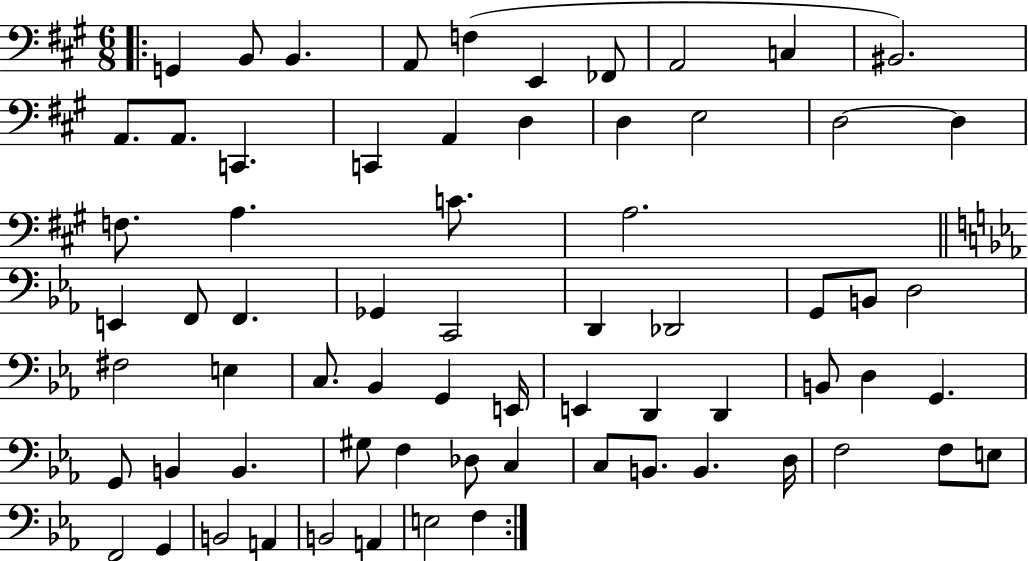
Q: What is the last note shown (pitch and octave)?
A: F3